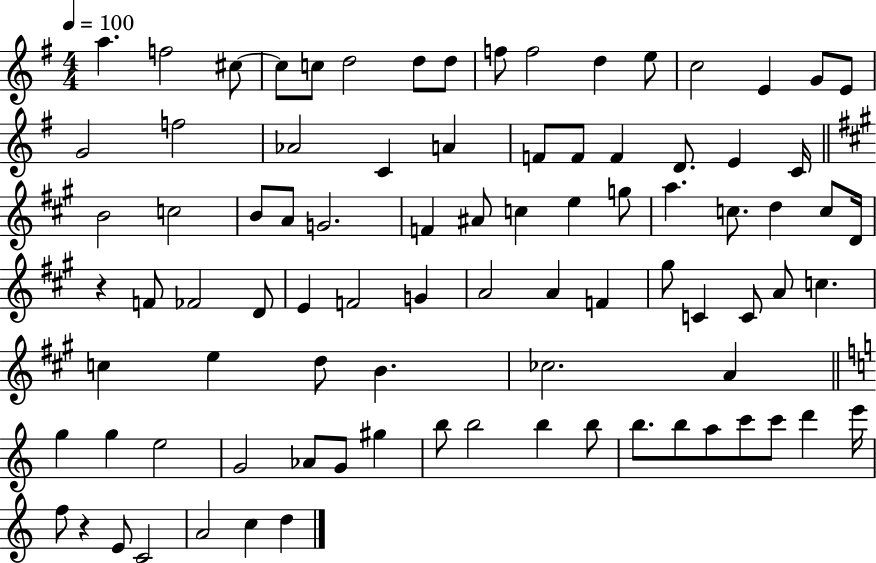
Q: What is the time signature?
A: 4/4